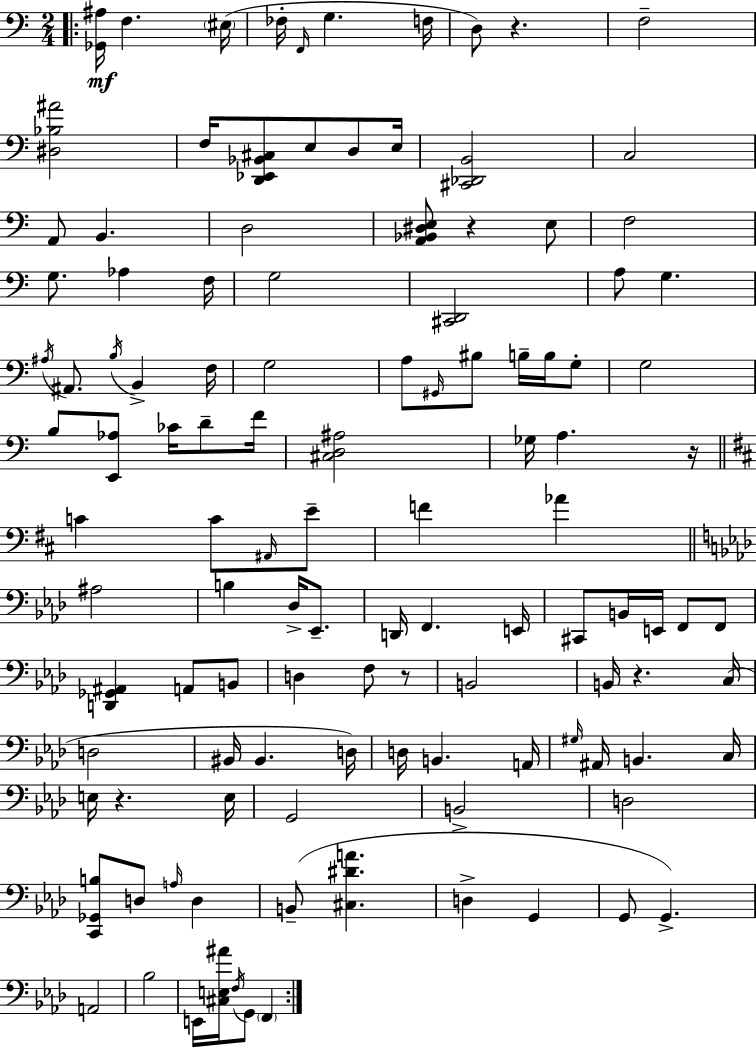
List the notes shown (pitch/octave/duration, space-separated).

[Gb2,A#3]/s F3/q. E#3/s Fb3/s {F2/s} G3/q. F3/s D3/e R/q. F3/h [D#3,Bb3,A#4]/h F3/s [D2,Eb2,Bb2,C#3]/e E3/e D3/e E3/s [C#2,Db2,B2]/h C3/h A2/e B2/q. D3/h [A2,Bb2,D#3,E3]/e R/q E3/e F3/h G3/e. Ab3/q F3/s G3/h [C#2,D2]/h A3/e G3/q. {A#3/s} A#2/e. {B3/s} B2/q F3/s G3/h A3/e {G#2/s} B#3/e B3/s B3/s G3/e G3/h B3/e [E2,Ab3]/e Cb4/s D4/e F4/s [C#3,D3,A#3]/h Gb3/s A3/q. R/s C4/q C4/e {A#2/s} E4/e F4/q Ab4/q A#3/h B3/q Db3/s Eb2/e. D2/s F2/q. E2/s C#2/e B2/s E2/s F2/e F2/e [D2,Gb2,A#2]/q A2/e B2/e D3/q F3/e R/e B2/h B2/s R/q. C3/s D3/h B#2/s B#2/q. D3/s D3/s B2/q. A2/s {G#3/s} A#2/s B2/q. C3/s E3/s R/q. E3/s G2/h B2/h D3/h [C2,Gb2,B3]/e D3/e {A3/s} D3/q B2/e [C#3,D#4,A4]/q. D3/q G2/q G2/e G2/q. A2/h Bb3/h E2/s [C#3,E3,A#4]/s {F3/s} G2/e F2/q